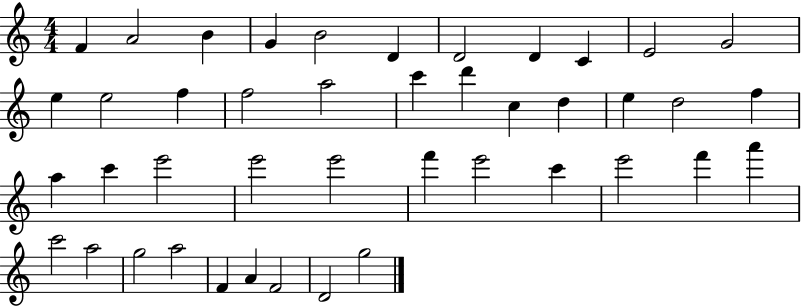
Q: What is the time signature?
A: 4/4